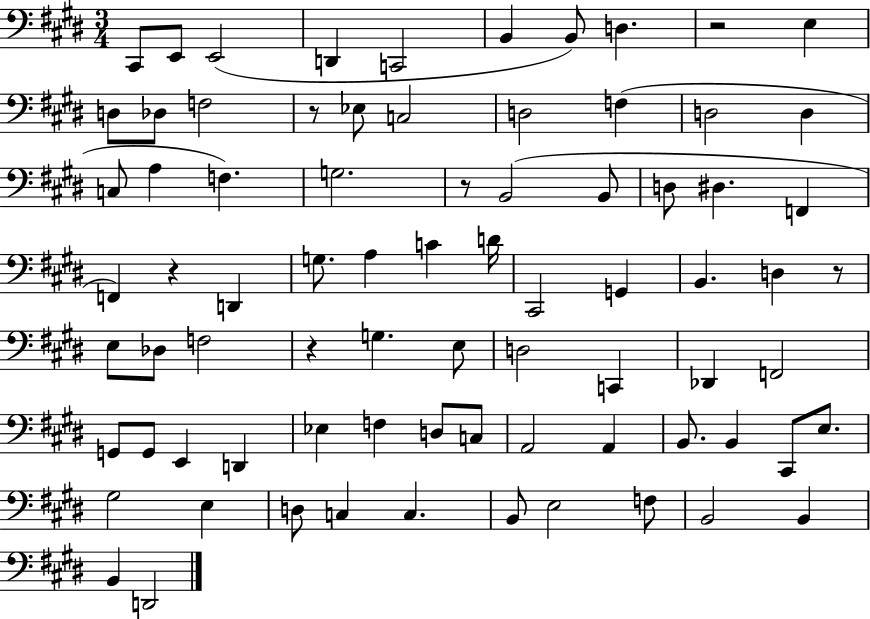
{
  \clef bass
  \numericTimeSignature
  \time 3/4
  \key e \major
  cis,8 e,8 e,2( | d,4 c,2 | b,4 b,8) d4. | r2 e4 | \break d8 des8 f2 | r8 ees8 c2 | d2 f4( | d2 d4 | \break c8 a4 f4.) | g2. | r8 b,2( b,8 | d8 dis4. f,4 | \break f,4) r4 d,4 | g8. a4 c'4 d'16 | cis,2 g,4 | b,4. d4 r8 | \break e8 des8 f2 | r4 g4. e8 | d2 c,4 | des,4 f,2 | \break g,8 g,8 e,4 d,4 | ees4 f4 d8 c8 | a,2 a,4 | b,8. b,4 cis,8 e8. | \break gis2 e4 | d8 c4 c4. | b,8 e2 f8 | b,2 b,4 | \break b,4 d,2 | \bar "|."
}